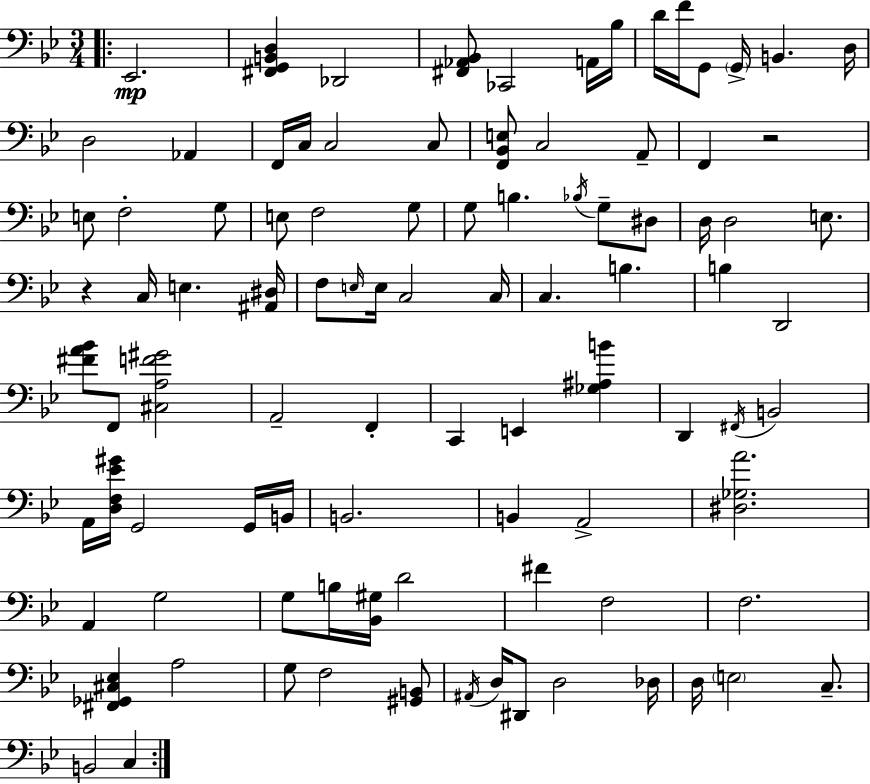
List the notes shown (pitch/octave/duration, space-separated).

Eb2/h. [F#2,G2,B2,D3]/q Db2/h [F#2,Ab2,Bb2]/e Cb2/h A2/s Bb3/s D4/s F4/s G2/e G2/s B2/q. D3/s D3/h Ab2/q F2/s C3/s C3/h C3/e [F2,Bb2,E3]/e C3/h A2/e F2/q R/h E3/e F3/h G3/e E3/e F3/h G3/e G3/e B3/q. {Bb3/s} G3/e D#3/e D3/s D3/h E3/e. R/q C3/s E3/q. [A#2,D#3]/s F3/e {E3/s} E3/s C3/h C3/s C3/q. B3/q. B3/q D2/h [F#4,A4,Bb4]/e F2/e [C#3,A3,F4,G#4]/h A2/h F2/q C2/q E2/q [Gb3,A#3,B4]/q D2/q {F#2/s} B2/h A2/s [D3,F3,Eb4,G#4]/s G2/h G2/s B2/s B2/h. B2/q A2/h [D#3,Gb3,A4]/h. A2/q G3/h G3/e B3/s [Bb2,G#3]/s D4/h F#4/q F3/h F3/h. [F#2,Gb2,C#3,Eb3]/q A3/h G3/e F3/h [G#2,B2]/e {A#2/s} D3/s D#2/e D3/h Db3/s D3/s E3/h C3/e. B2/h C3/q